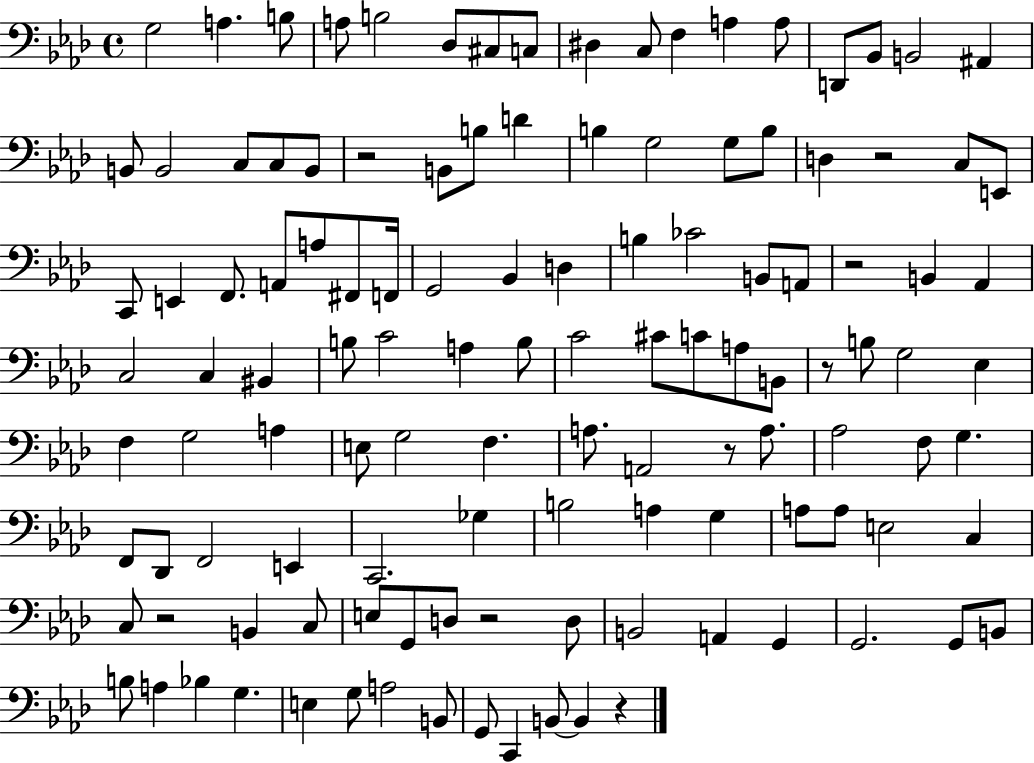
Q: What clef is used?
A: bass